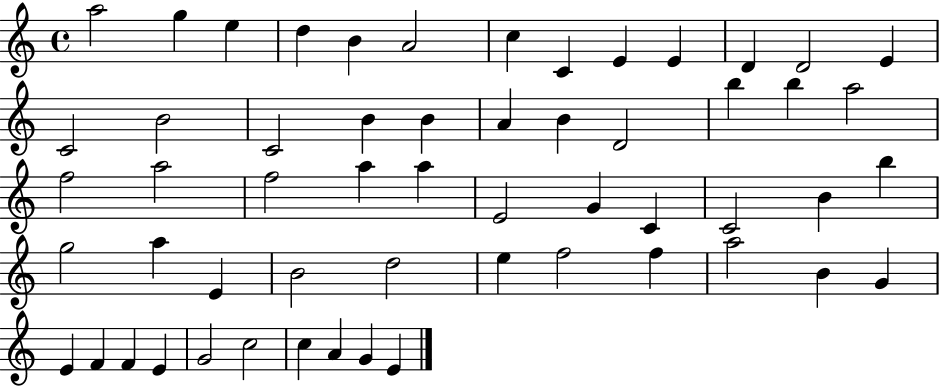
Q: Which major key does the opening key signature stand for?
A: C major